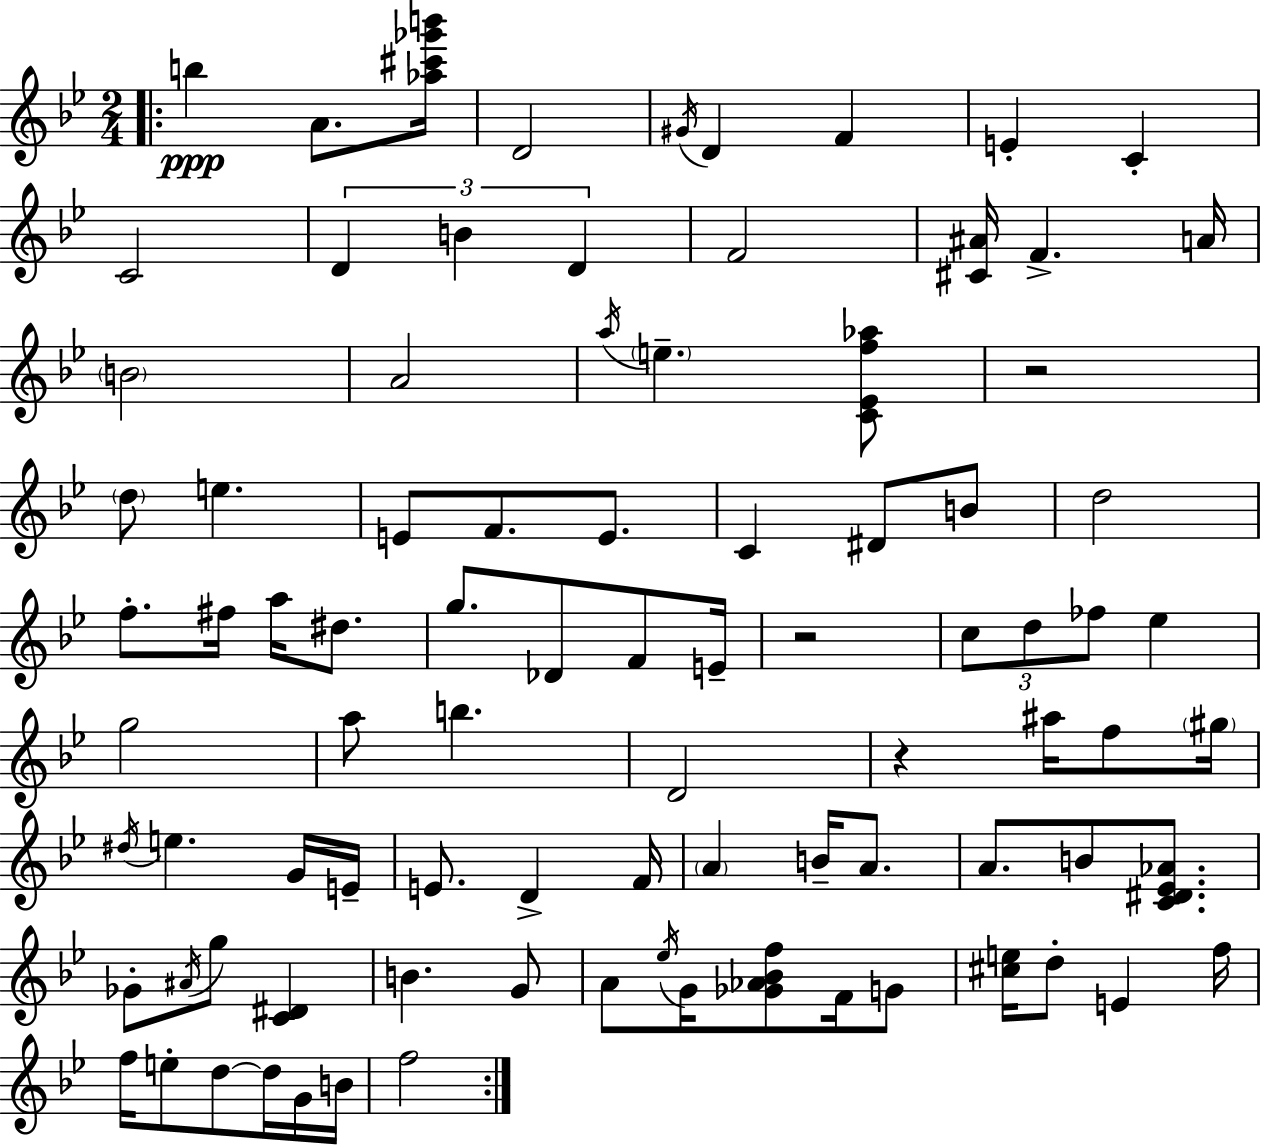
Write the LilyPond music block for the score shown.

{
  \clef treble
  \numericTimeSignature
  \time 2/4
  \key g \minor
  \repeat volta 2 { \bar ".|:" b''4\ppp a'8. <aes'' cis''' ges''' b'''>16 | d'2 | \acciaccatura { gis'16 } d'4 f'4 | e'4-. c'4-. | \break c'2 | \tuplet 3/2 { d'4 b'4 d'4 } | f'2 | <cis' ais'>16 f'4.-> a'16 | \break \parenthesize b'2 | a'2 | \acciaccatura { a''16 } \parenthesize e''4.-- <c' ees' f'' aes''>8 | r2 | \break \parenthesize d''8 e''4. | e'8 f'8. e'8. | c'4 dis'8 b'8 | d''2 | \break f''8.-. fis''16 a''16 dis''8. | g''8. des'8 f'8 e'16-- | r2 | \tuplet 3/2 { c''8 d''8 fes''8 } ees''4 | \break g''2 | a''8 b''4. | d'2 | r4 ais''16 f''8 \parenthesize gis''16 | \break \acciaccatura { dis''16 } e''4. g'16 e'16-- | e'8. d'4-> f'16 | \parenthesize a'4 b'16-- a'8. | a'8. b'8 <c' dis' ees' aes'>8. | \break ges'8-. \acciaccatura { ais'16 } g''8 <c' dis'>4 | b'4. g'8 | a'8 \acciaccatura { ees''16 } g'16 <ges' aes' bes' f''>8 f'16 g'8 | <cis'' e''>16 d''8-. e'4 f''16 | \break f''16 e''8-. d''8~ d''16 g'16 b'16 | f''2 | }
}